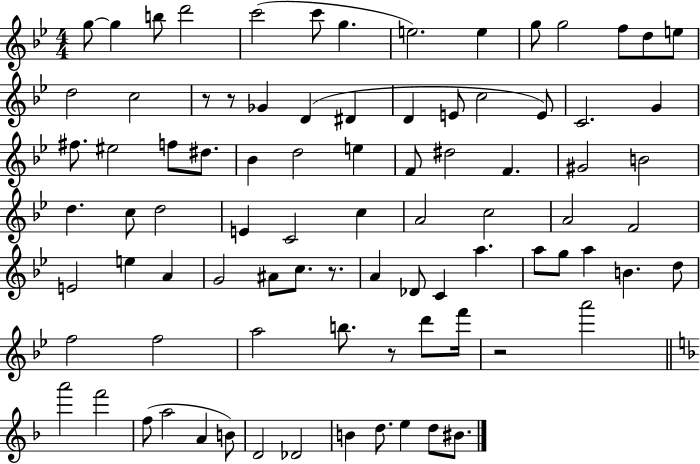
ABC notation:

X:1
T:
M:4/4
L:1/8
K:Bb
g- g2 =b d'4 | (c'4 c' g3 | =e6) =e2 | g g4 f d =e |
d4 c4 | z z _G2 (D2 ^D2 | D2 =E c4 =E) | C6 G2 |
^f3/2 ^e4 =f ^d3/2 | B2 d4 =e2 | F ^d4 F3 | ^G4 =B4 |
d3 c d4 | =E2 C4 c2 | A4 c4 | A4 F4 |
=E4 =e2 A2 | G4 ^A c3/2 z3/2 | A2 _D C2 a3 | a g a2 =B3 d |
f4 f4 | a4 =b3/2 z d' f'/2 | z4 a'4 ||
K:Dm
a'4 f'4 | (f a4 A2 =B) | D4 _D4 | =B2 d3/2 e2 d ^B3/2 |]